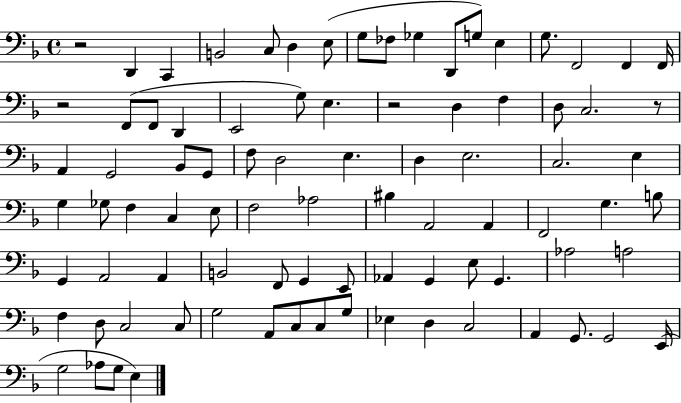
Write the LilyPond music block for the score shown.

{
  \clef bass
  \time 4/4
  \defaultTimeSignature
  \key f \major
  r2 d,4 c,4 | b,2 c8 d4 e8( | g8 fes8 ges4 d,8 g8) e4 | g8. f,2 f,4 f,16 | \break r2 f,8( f,8 d,4 | e,2 g8) e4. | r2 d4 f4 | d8 c2. r8 | \break a,4 g,2 bes,8 g,8 | f8 d2 e4. | d4 e2. | c2. e4 | \break g4 ges8 f4 c4 e8 | f2 aes2 | bis4 a,2 a,4 | f,2 g4. b8 | \break g,4 a,2 a,4 | b,2 f,8 g,4 e,8 | aes,4 g,4 e8 g,4. | aes2 a2 | \break f4 d8 c2 c8 | g2 a,8 c8 c8 g8 | ees4 d4 c2 | a,4 g,8. g,2 e,16( | \break g2 aes8 g8 e4) | \bar "|."
}